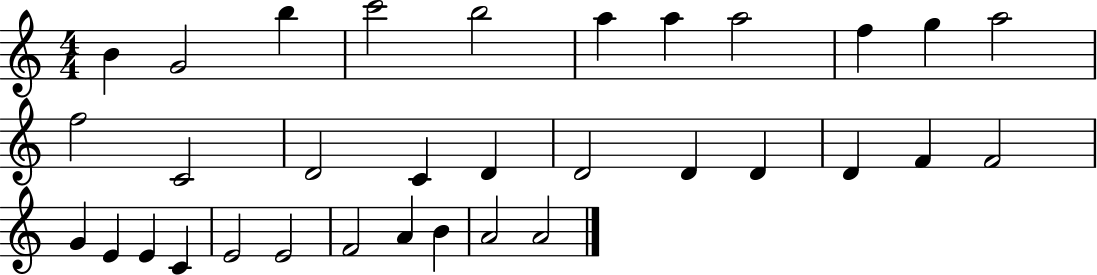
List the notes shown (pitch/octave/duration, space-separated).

B4/q G4/h B5/q C6/h B5/h A5/q A5/q A5/h F5/q G5/q A5/h F5/h C4/h D4/h C4/q D4/q D4/h D4/q D4/q D4/q F4/q F4/h G4/q E4/q E4/q C4/q E4/h E4/h F4/h A4/q B4/q A4/h A4/h